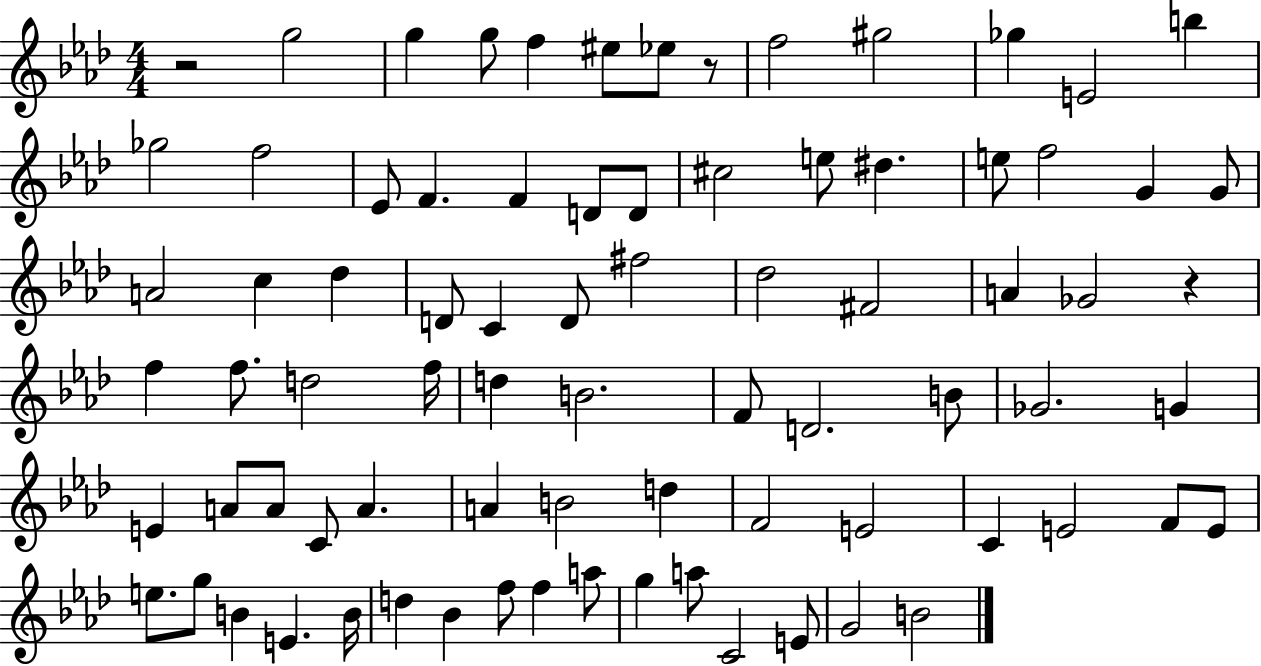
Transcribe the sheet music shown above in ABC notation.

X:1
T:
M:4/4
L:1/8
K:Ab
z4 g4 | g2 g f2 ^e _e z | f4 ^g4 | _g2 =E4 =b2 |
_g4 f4 | E F3 F2 =D =D | ^c4 =e ^d3 | =e f4 G2 G |
=A4 c2 d2 | =D C2 =D ^f4 | d4 ^F4 | =A2 _G4 z2 |
f2 f3/2 =d4 f/2 | =d2 =B6 | F =D6 =B | _G6 =G2 |
=E2 =A =A C =A3 | =A2 =B4 =d2 | F4 =E4 | C2 =E4 F =E |
=e3/2 g =B2 =E3 =B/2 | =d2 B2 f f2 =a | g2 =a C4 =E | G4 =B4 |]